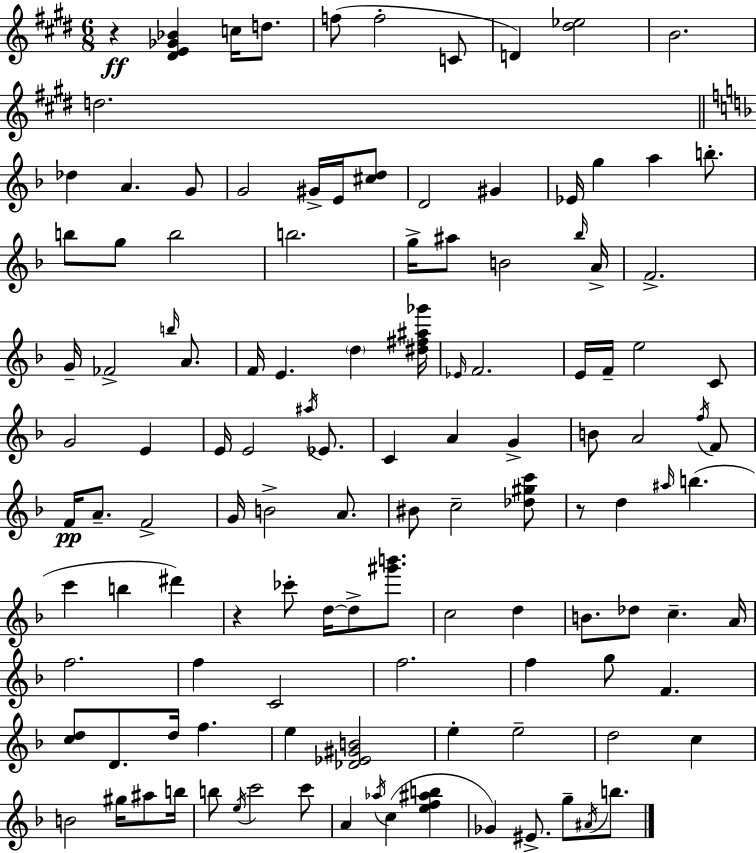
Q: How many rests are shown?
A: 3